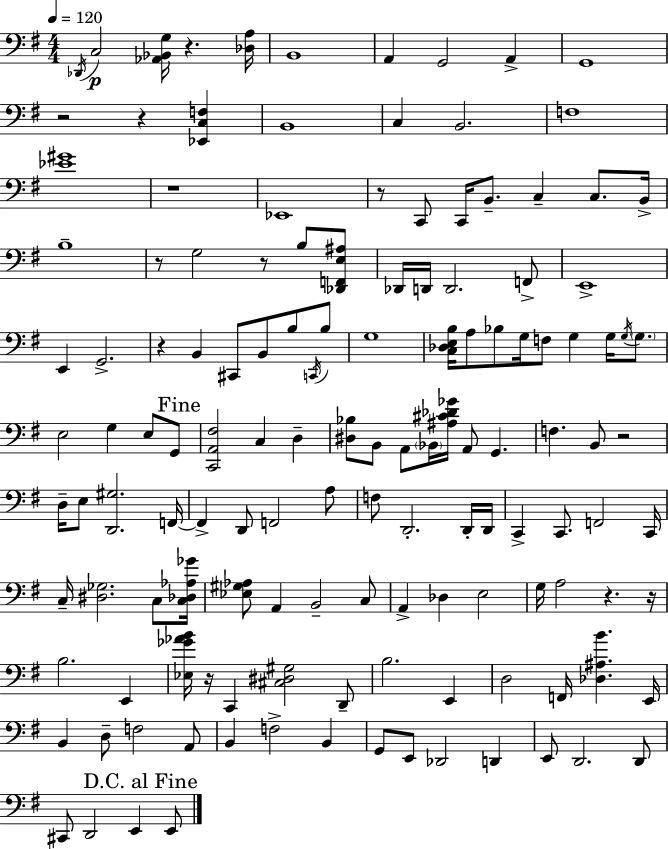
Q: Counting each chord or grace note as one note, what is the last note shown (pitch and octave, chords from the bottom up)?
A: E2